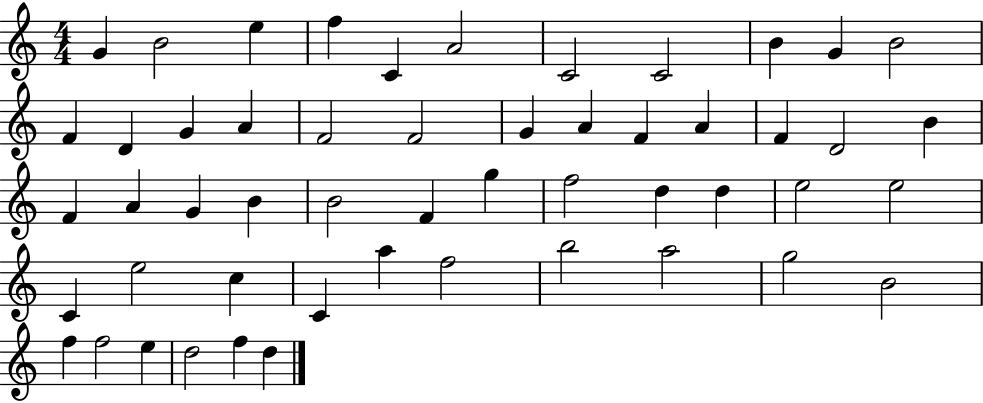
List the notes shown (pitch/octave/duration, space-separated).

G4/q B4/h E5/q F5/q C4/q A4/h C4/h C4/h B4/q G4/q B4/h F4/q D4/q G4/q A4/q F4/h F4/h G4/q A4/q F4/q A4/q F4/q D4/h B4/q F4/q A4/q G4/q B4/q B4/h F4/q G5/q F5/h D5/q D5/q E5/h E5/h C4/q E5/h C5/q C4/q A5/q F5/h B5/h A5/h G5/h B4/h F5/q F5/h E5/q D5/h F5/q D5/q